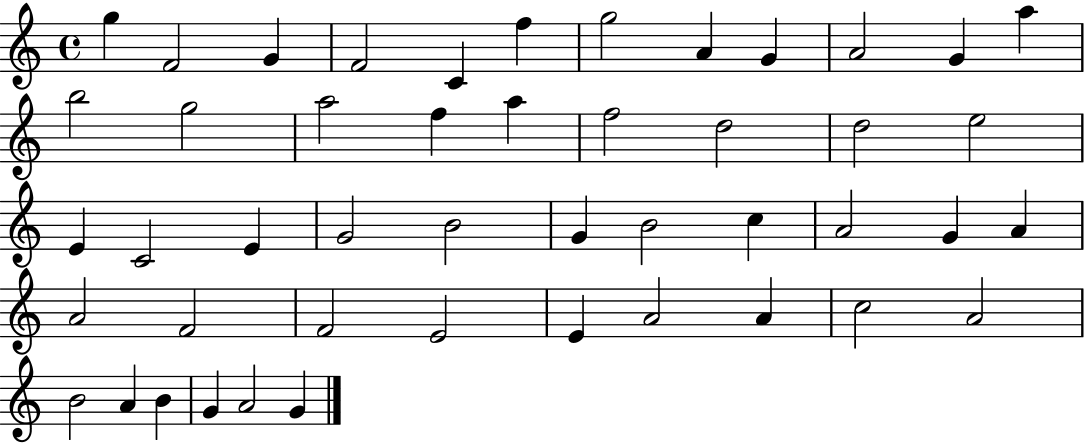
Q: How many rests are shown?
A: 0